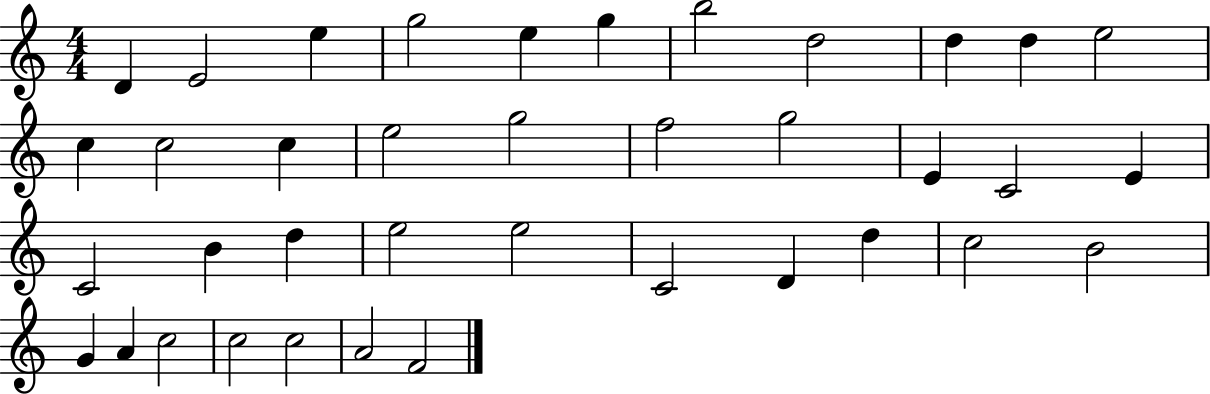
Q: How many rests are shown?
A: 0